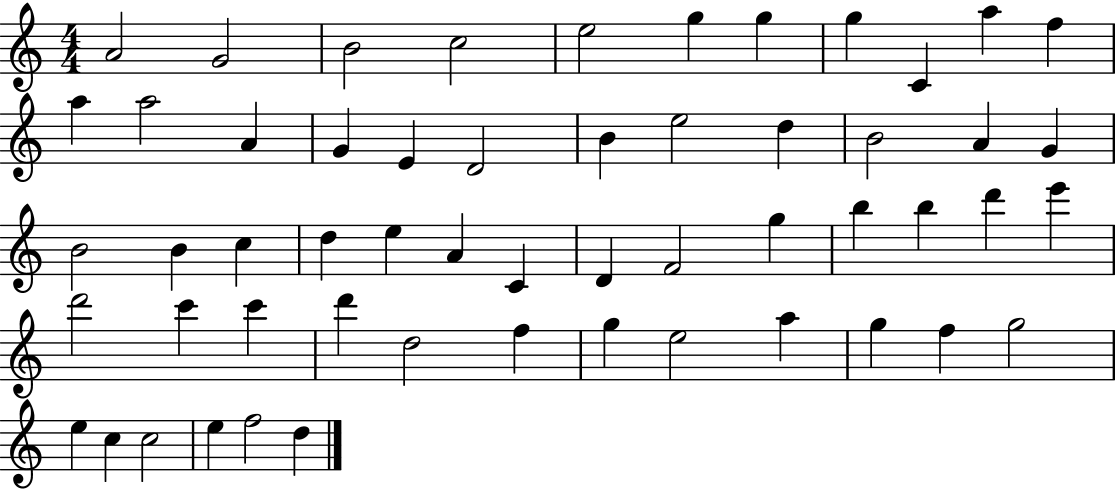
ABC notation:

X:1
T:
M:4/4
L:1/8
K:C
A4 G4 | B4 c4 | e4 g2 g2 | g2 C2 a2 f2 |
a2 a4 A2 | G2 E2 D4 | B2 e4 d2 | B4 A2 G2 |
B4 B2 c2 | d2 e2 A2 C2 | D2 F4 g2 | b2 b2 d'2 e'2 |
d'4 c'2 c'2 | d'2 d4 f2 | g2 e4 a2 | g2 f2 g4 |
e2 c2 c4 | e2 f4 d2 |]